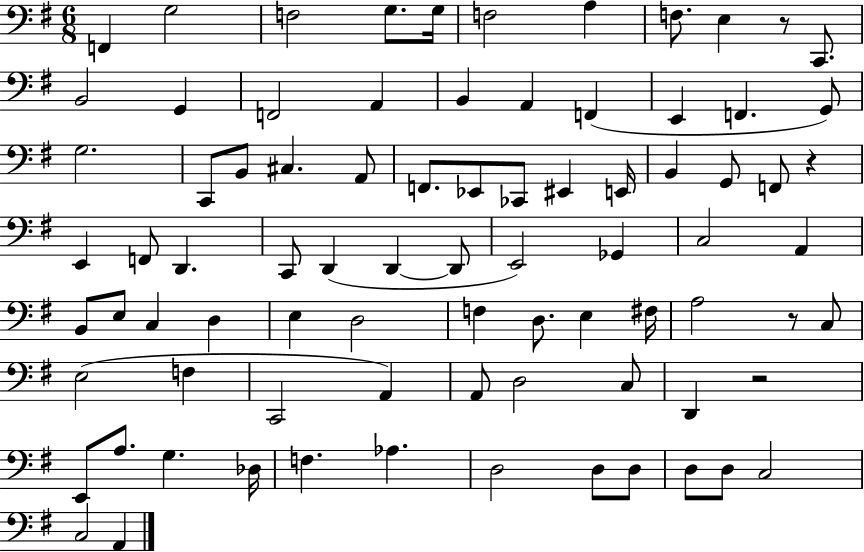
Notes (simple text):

F2/q G3/h F3/h G3/e. G3/s F3/h A3/q F3/e. E3/q R/e C2/e. B2/h G2/q F2/h A2/q B2/q A2/q F2/q E2/q F2/q. G2/e G3/h. C2/e B2/e C#3/q. A2/e F2/e. Eb2/e Cb2/e E#2/q E2/s B2/q G2/e F2/e R/q E2/q F2/e D2/q. C2/e D2/q D2/q D2/e E2/h Gb2/q C3/h A2/q B2/e E3/e C3/q D3/q E3/q D3/h F3/q D3/e. E3/q F#3/s A3/h R/e C3/e E3/h F3/q C2/h A2/q A2/e D3/h C3/e D2/q R/h E2/e A3/e. G3/q. Db3/s F3/q. Ab3/q. D3/h D3/e D3/e D3/e D3/e C3/h C3/h A2/q